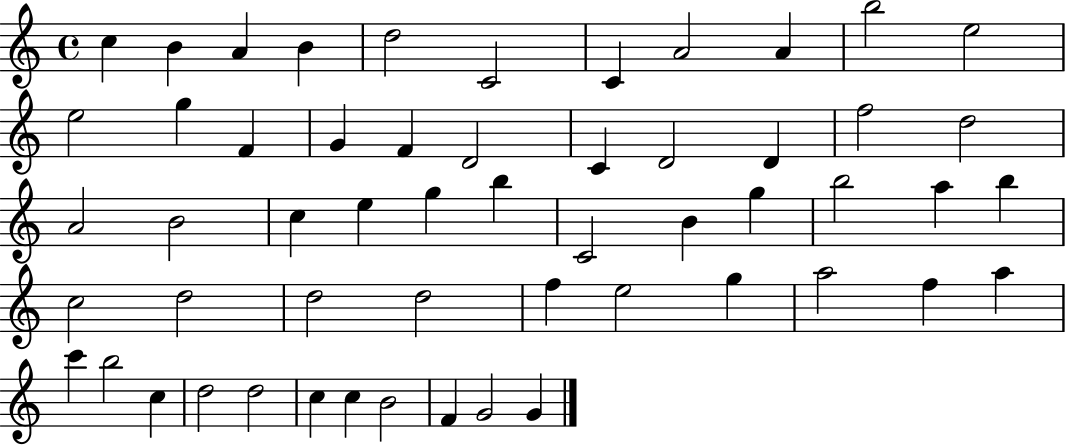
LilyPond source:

{
  \clef treble
  \time 4/4
  \defaultTimeSignature
  \key c \major
  c''4 b'4 a'4 b'4 | d''2 c'2 | c'4 a'2 a'4 | b''2 e''2 | \break e''2 g''4 f'4 | g'4 f'4 d'2 | c'4 d'2 d'4 | f''2 d''2 | \break a'2 b'2 | c''4 e''4 g''4 b''4 | c'2 b'4 g''4 | b''2 a''4 b''4 | \break c''2 d''2 | d''2 d''2 | f''4 e''2 g''4 | a''2 f''4 a''4 | \break c'''4 b''2 c''4 | d''2 d''2 | c''4 c''4 b'2 | f'4 g'2 g'4 | \break \bar "|."
}